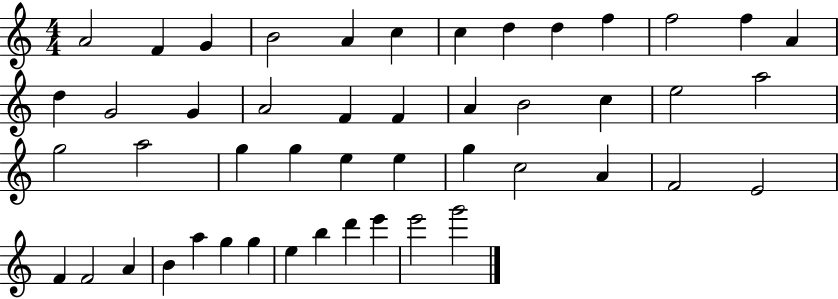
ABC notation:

X:1
T:
M:4/4
L:1/8
K:C
A4 F2 G2 | B4 A2 c2 | c2 d2 d2 f2 | f4 f2 A2 |
d2 G4 G2 | A4 F2 F2 | A2 B4 c2 | e4 a4 |
g4 a4 | g2 g2 e2 e2 | g2 c4 A2 | F4 E4 |
F2 F4 A2 | B2 a2 g2 g2 | e2 b2 d'2 e'2 | e'4 g'4 |]